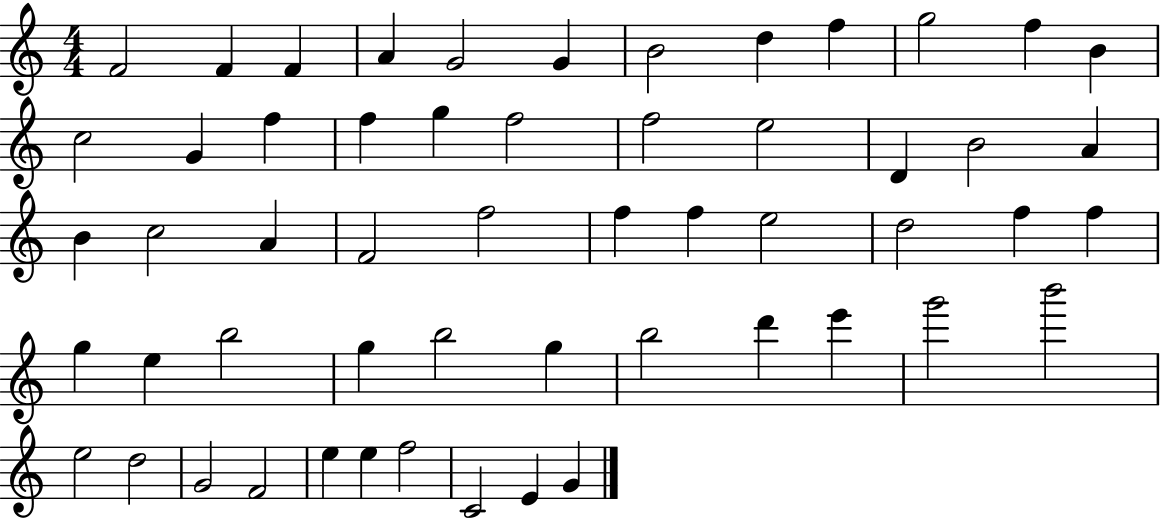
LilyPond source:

{
  \clef treble
  \numericTimeSignature
  \time 4/4
  \key c \major
  f'2 f'4 f'4 | a'4 g'2 g'4 | b'2 d''4 f''4 | g''2 f''4 b'4 | \break c''2 g'4 f''4 | f''4 g''4 f''2 | f''2 e''2 | d'4 b'2 a'4 | \break b'4 c''2 a'4 | f'2 f''2 | f''4 f''4 e''2 | d''2 f''4 f''4 | \break g''4 e''4 b''2 | g''4 b''2 g''4 | b''2 d'''4 e'''4 | g'''2 b'''2 | \break e''2 d''2 | g'2 f'2 | e''4 e''4 f''2 | c'2 e'4 g'4 | \break \bar "|."
}